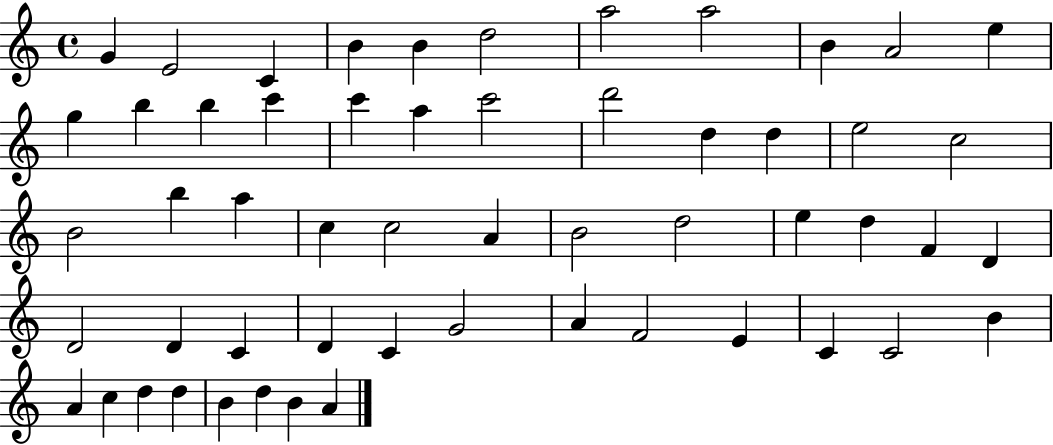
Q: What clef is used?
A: treble